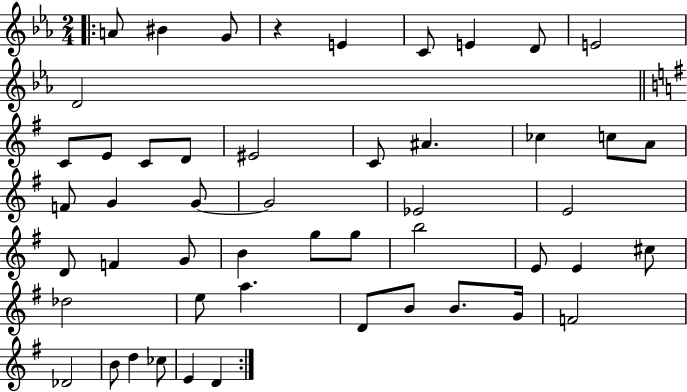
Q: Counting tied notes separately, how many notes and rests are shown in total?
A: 50